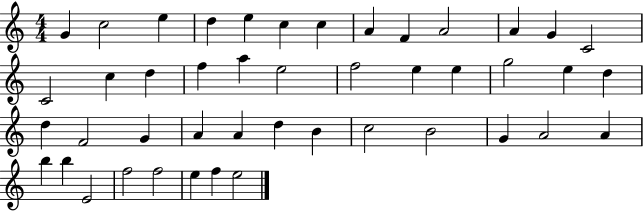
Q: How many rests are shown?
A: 0